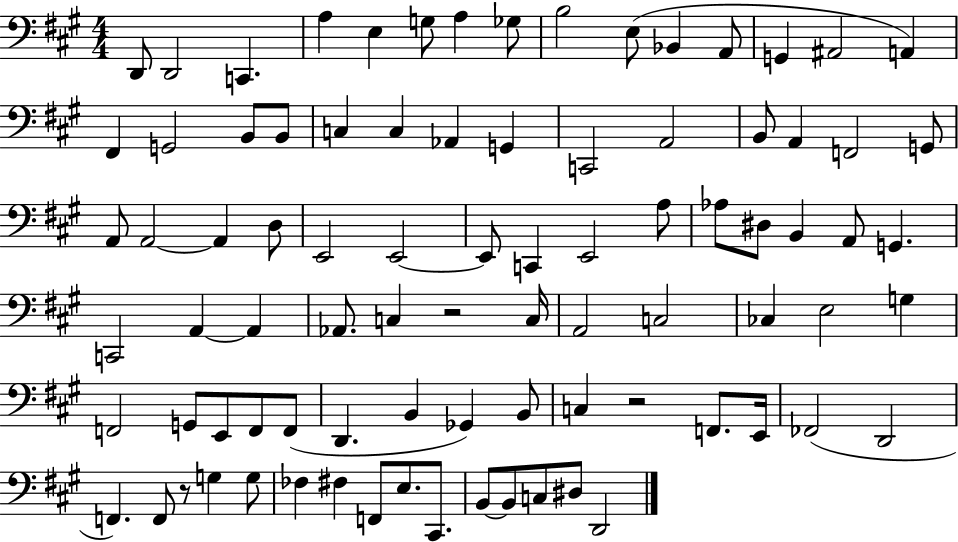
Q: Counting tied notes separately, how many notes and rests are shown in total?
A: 86